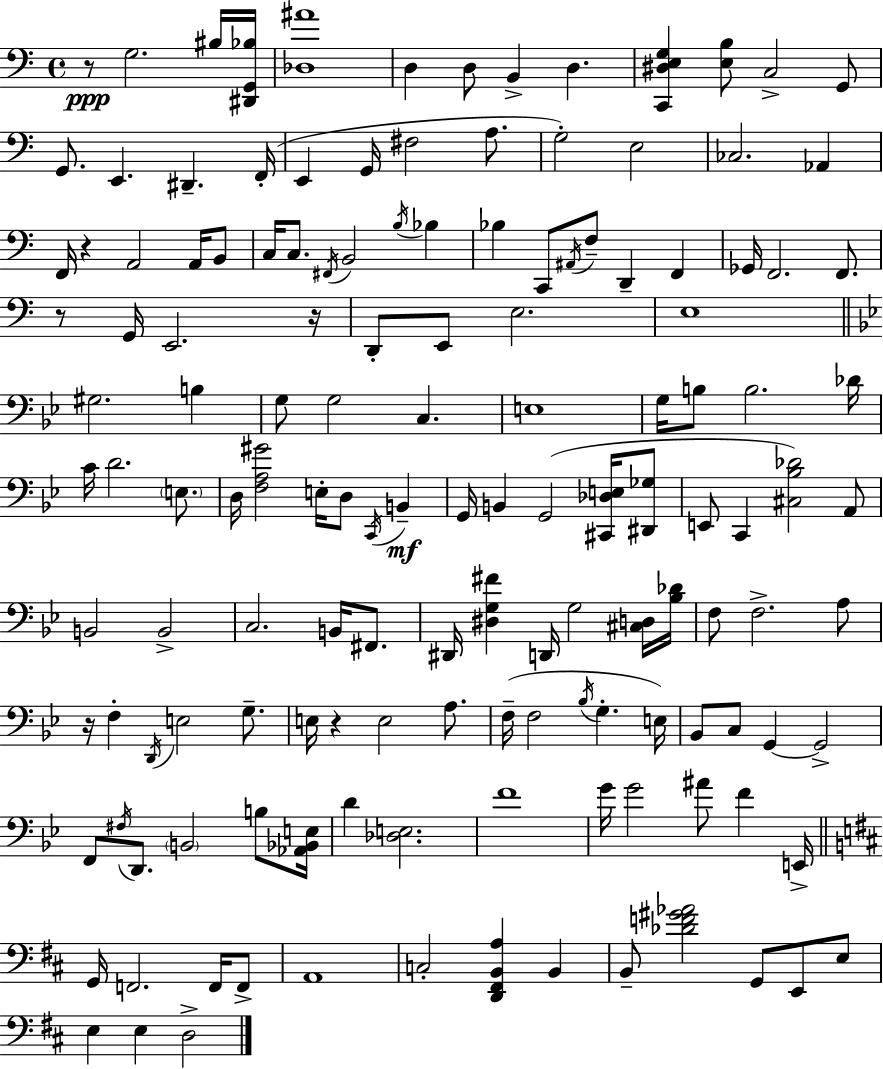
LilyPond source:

{
  \clef bass
  \time 4/4
  \defaultTimeSignature
  \key c \major
  r8\ppp g2. bis16 <dis, g, bes>16 | <des ais'>1 | d4 d8 b,4-> d4. | <c, dis e g>4 <e b>8 c2-> g,8 | \break g,8. e,4. dis,4.-- f,16-.( | e,4 g,16 fis2 a8. | g2-.) e2 | ces2. aes,4 | \break f,16 r4 a,2 a,16 b,8 | c16 c8. \acciaccatura { fis,16 } b,2 \acciaccatura { b16 } bes4 | bes4 c,8 \acciaccatura { ais,16 } f8-- d,4-- f,4 | ges,16 f,2. f,8. | \break r8 g,16 e,2. r16 | d,8-. e,8 e2. | e1 | \bar "||" \break \key bes \major gis2. b4 | g8 g2 c4. | e1 | g16 b8 b2. des'16 | \break c'16 d'2. \parenthesize e8. | d16 <f a gis'>2 e16-. d8 \acciaccatura { c,16 } b,4--\mf | g,16 b,4 g,2( <cis, des e>16 <dis, ges>8 | e,8 c,4 <cis bes des'>2) a,8 | \break b,2 b,2-> | c2. b,16 fis,8. | dis,16 <dis g fis'>4 d,16 g2 <cis d>16 <bes des'>16 | f8 f2.-> a8 | \break r16 f4-. \acciaccatura { d,16 } e2 g8.-- | e16 r4 e2 a8. | f16--( f2 \acciaccatura { bes16 } g4.-. e16) | bes,8 c8 g,4~ g,2-> | \break f,8 \acciaccatura { fis16 } d,8. \parenthesize b,2 b8 <aes, bes, e>16 | d'4 <des e>2. | f'1 | g'16 g'2 ais'8 f'4 e,16-> | \break \bar "||" \break \key d \major g,16 f,2. f,16 f,8-> | a,1 | c2-. <d, fis, b, a>4 b,4 | b,8-- <des' f' gis' aes'>2 g,8 e,8 e8 | \break e4 e4 d2-> | \bar "|."
}